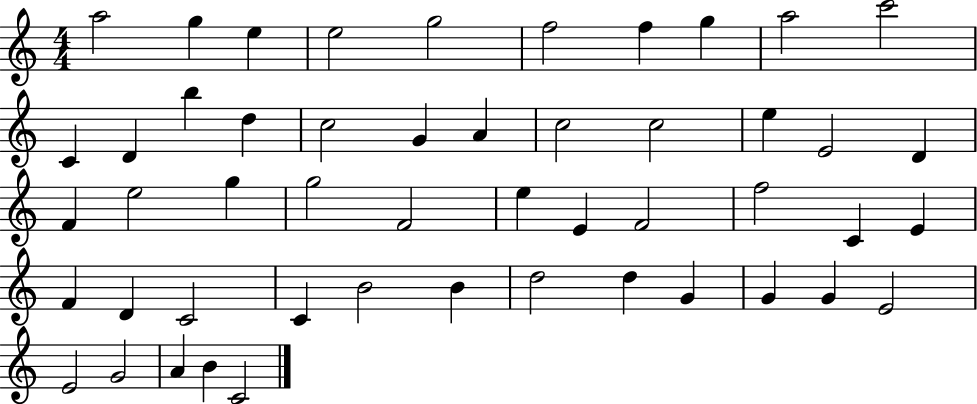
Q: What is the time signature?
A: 4/4